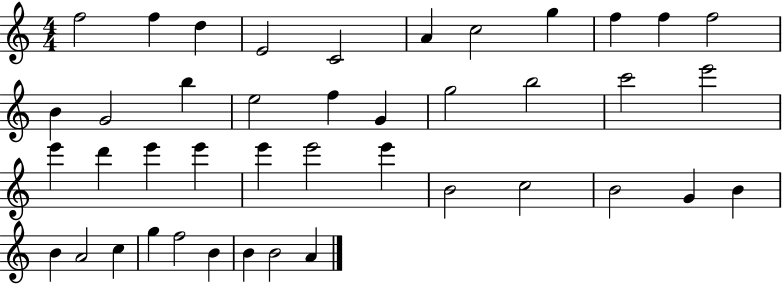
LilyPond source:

{
  \clef treble
  \numericTimeSignature
  \time 4/4
  \key c \major
  f''2 f''4 d''4 | e'2 c'2 | a'4 c''2 g''4 | f''4 f''4 f''2 | \break b'4 g'2 b''4 | e''2 f''4 g'4 | g''2 b''2 | c'''2 e'''2 | \break e'''4 d'''4 e'''4 e'''4 | e'''4 e'''2 e'''4 | b'2 c''2 | b'2 g'4 b'4 | \break b'4 a'2 c''4 | g''4 f''2 b'4 | b'4 b'2 a'4 | \bar "|."
}